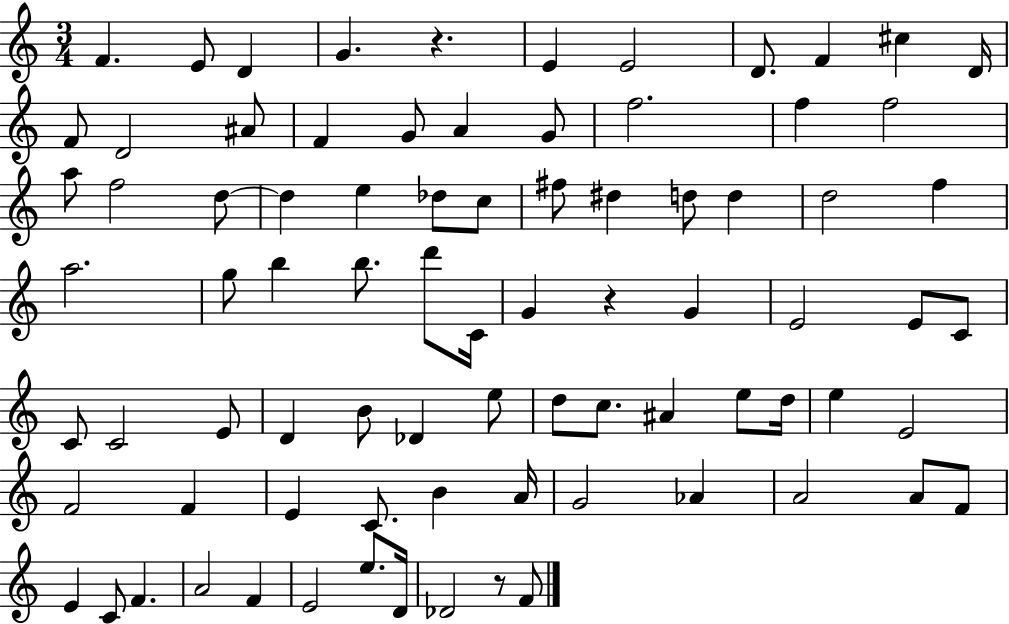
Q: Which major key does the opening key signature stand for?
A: C major